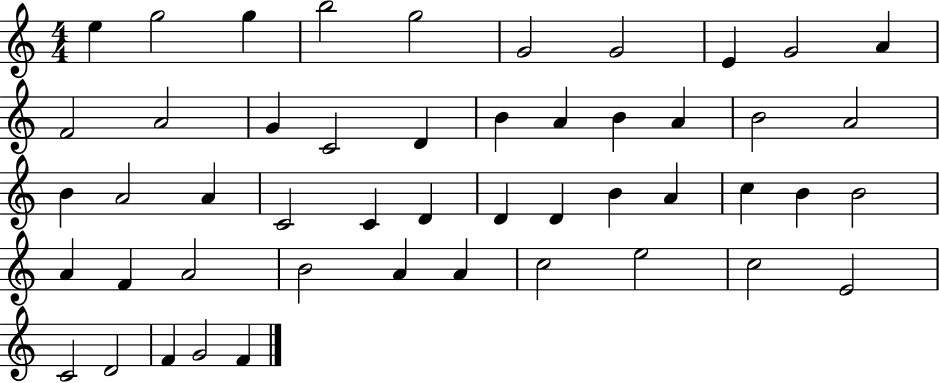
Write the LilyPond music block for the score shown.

{
  \clef treble
  \numericTimeSignature
  \time 4/4
  \key c \major
  e''4 g''2 g''4 | b''2 g''2 | g'2 g'2 | e'4 g'2 a'4 | \break f'2 a'2 | g'4 c'2 d'4 | b'4 a'4 b'4 a'4 | b'2 a'2 | \break b'4 a'2 a'4 | c'2 c'4 d'4 | d'4 d'4 b'4 a'4 | c''4 b'4 b'2 | \break a'4 f'4 a'2 | b'2 a'4 a'4 | c''2 e''2 | c''2 e'2 | \break c'2 d'2 | f'4 g'2 f'4 | \bar "|."
}